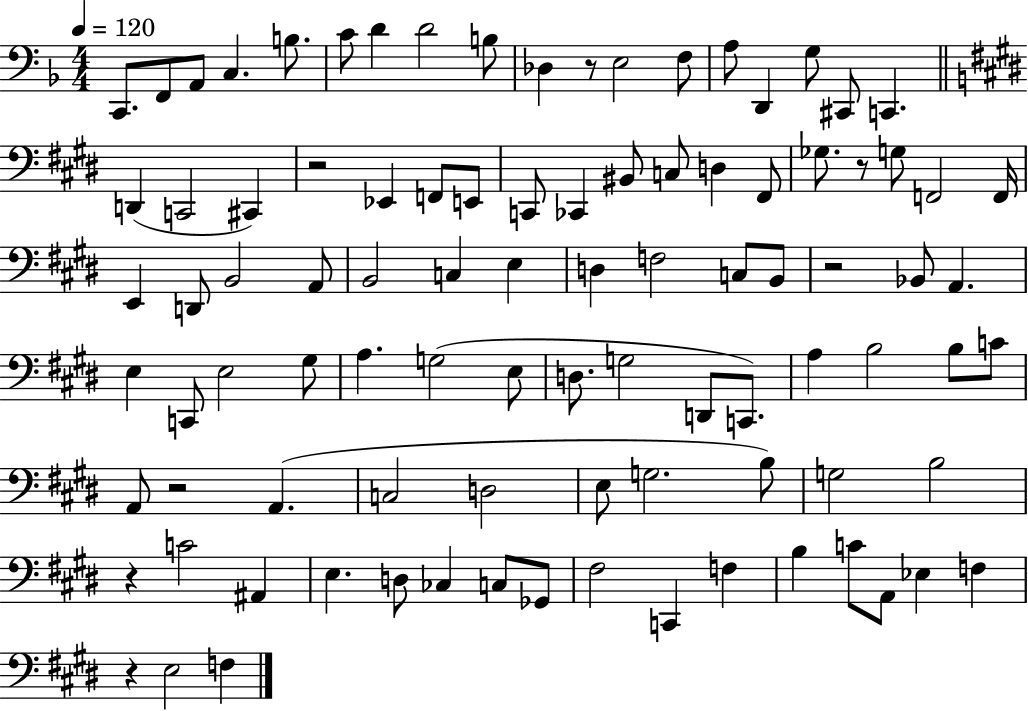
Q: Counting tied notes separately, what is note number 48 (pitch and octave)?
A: C2